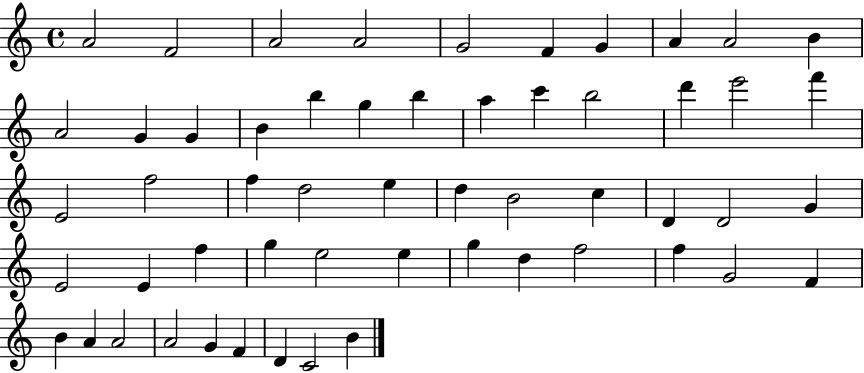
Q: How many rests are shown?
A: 0